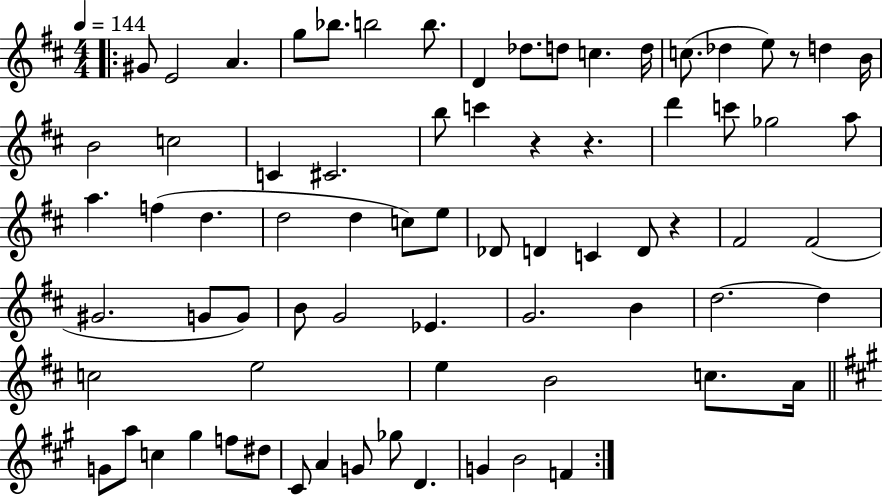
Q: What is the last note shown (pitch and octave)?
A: F4